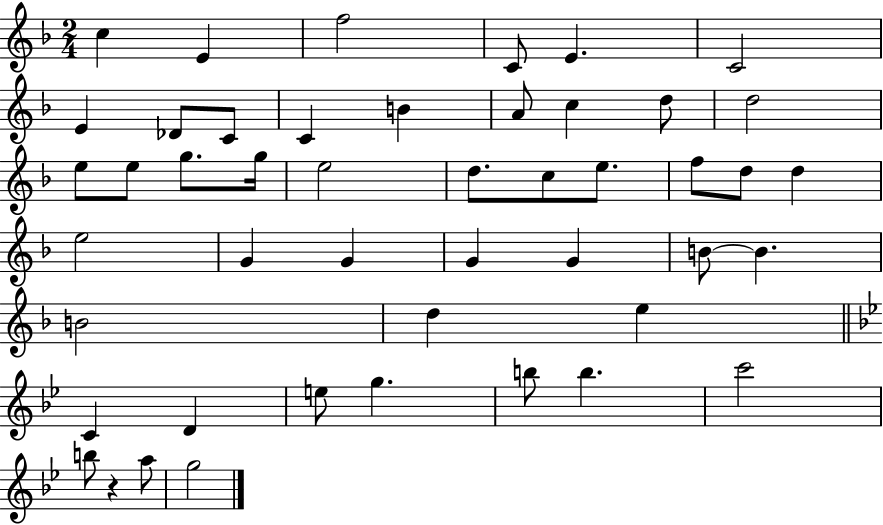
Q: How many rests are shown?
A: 1